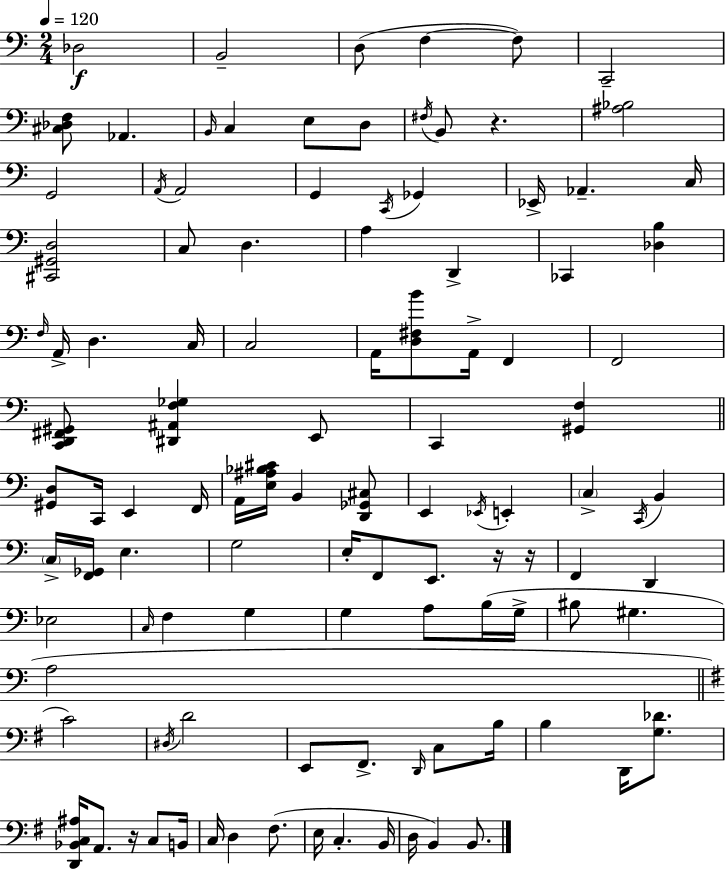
X:1
T:
M:2/4
L:1/8
Q:1/4=120
K:C clef=bass
!f!_D,4 | !tenuto!B,,4 | (D, F,2- F,) | !tenuto!C,,4 |
[^C,_D,F,] _A,,3 | {B,,/2} C,2 E, D, | {/^F,/2} B,, z3 | [^A,_B,]4 |
G,,4 | {/A,,/2} A,,4 | G,,2 {/C,,/2} _G,,2 | !accent!_E,,/2 !tenuto!_A,,3 C,/2 |
[^C,,^G,,D,]4 | C, D,3 | A,2 !accent!D,,2 | _C,,2 [_D,B,]2 |
{F,/2} !accent!A,,/2 D,3 C,/2 | C,4 | A,,/2 [D,^F,B] !accent!A,,/2 =F,,2 | F,,4 |
[C,,D,,^F,,^G,,] [^D,,^A,,=F,_G,]2 E,, | C,,2 [^G,,F,]2 ||
K:C clef=bass
[^G,,D,] C,,/2 E,,2 F,,/2 | A,,/2 [E,^A,_B,^C]/2 =B,,2 [D,,_G,,^C,] | E,,2 {/_E,,/2} .=E,,2 | !accent!C,2 {/C,,/2} B,,2 |
!accent!C,/2 [F,,_G,,]/2 E,3 | G,4 | .E,/2 F,, E,,3/2 z/2 z/2 | F,,2 D,,2 |
_E,4 | {C,/2} F,2 G,2 | G,2 A, (B,/2 !accent!G,/2 | ^B, ^G,3 |
A,4 ||
K:G clef=bass
C4) | {/^D,/2} =D4 | E,, !accent!F,,3/2 {D,,/2} C, B,/2 | B,2 D,,/2 [G,_D]3/2 |
[D,,_B,,C,^A,]/2 =A,,3/2 z/2 C, =B,,/2 | C,/2 D,2 (F,3/2 | E,/2 .C,3 B,,/2 | D,/2 B,,2) B,,3/2 |]